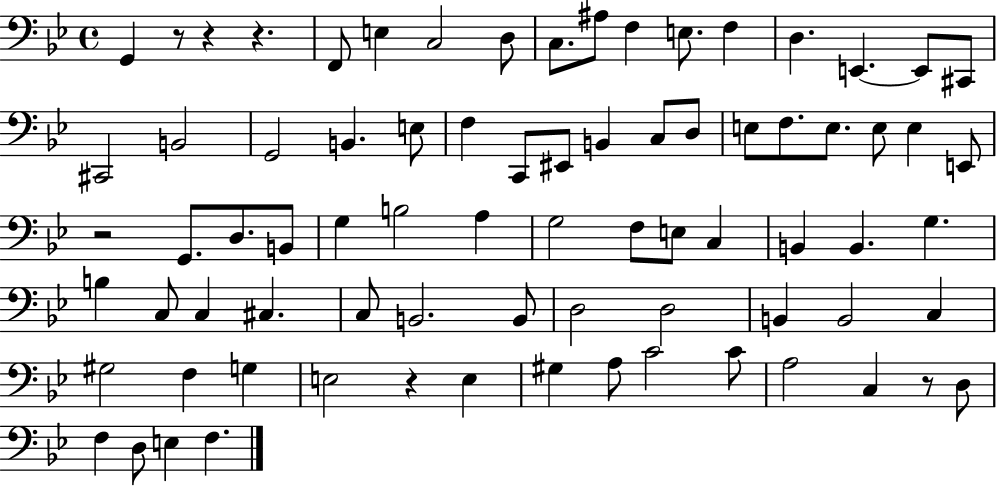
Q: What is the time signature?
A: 4/4